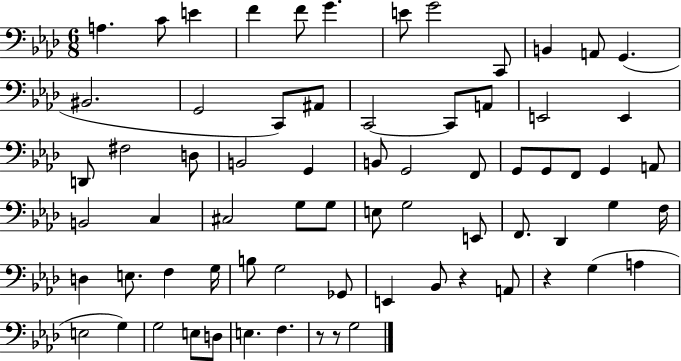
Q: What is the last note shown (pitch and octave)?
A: G3